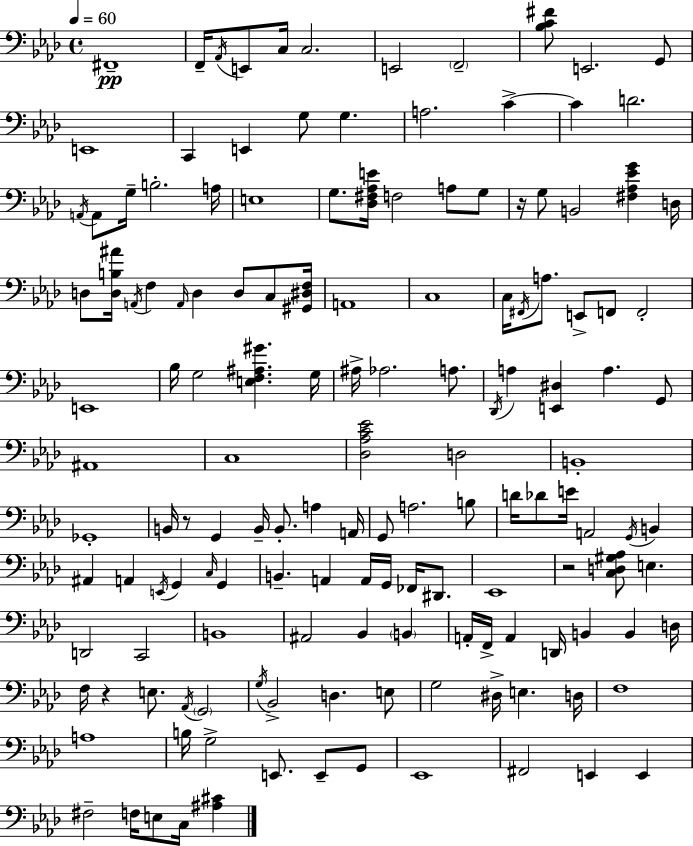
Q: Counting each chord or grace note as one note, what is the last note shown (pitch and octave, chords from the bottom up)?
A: [A#3,C#4]